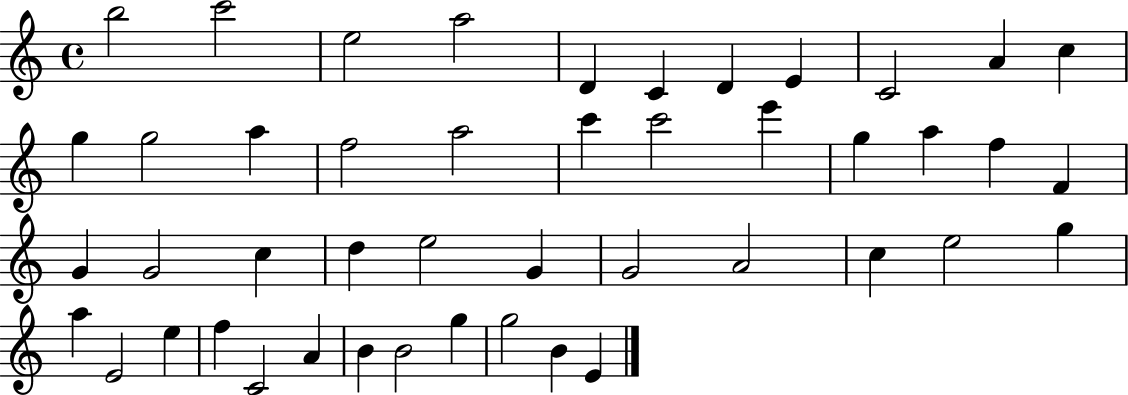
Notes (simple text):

B5/h C6/h E5/h A5/h D4/q C4/q D4/q E4/q C4/h A4/q C5/q G5/q G5/h A5/q F5/h A5/h C6/q C6/h E6/q G5/q A5/q F5/q F4/q G4/q G4/h C5/q D5/q E5/h G4/q G4/h A4/h C5/q E5/h G5/q A5/q E4/h E5/q F5/q C4/h A4/q B4/q B4/h G5/q G5/h B4/q E4/q